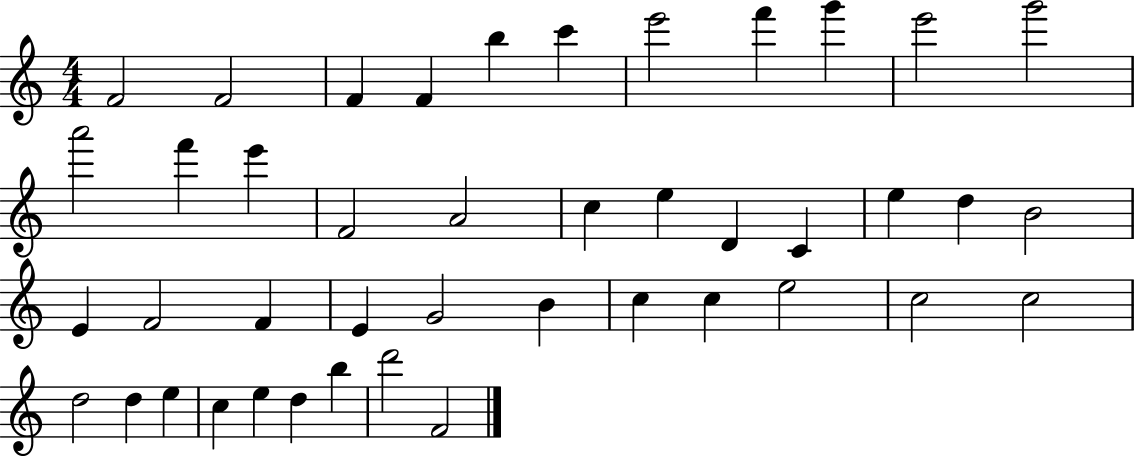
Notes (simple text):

F4/h F4/h F4/q F4/q B5/q C6/q E6/h F6/q G6/q E6/h G6/h A6/h F6/q E6/q F4/h A4/h C5/q E5/q D4/q C4/q E5/q D5/q B4/h E4/q F4/h F4/q E4/q G4/h B4/q C5/q C5/q E5/h C5/h C5/h D5/h D5/q E5/q C5/q E5/q D5/q B5/q D6/h F4/h